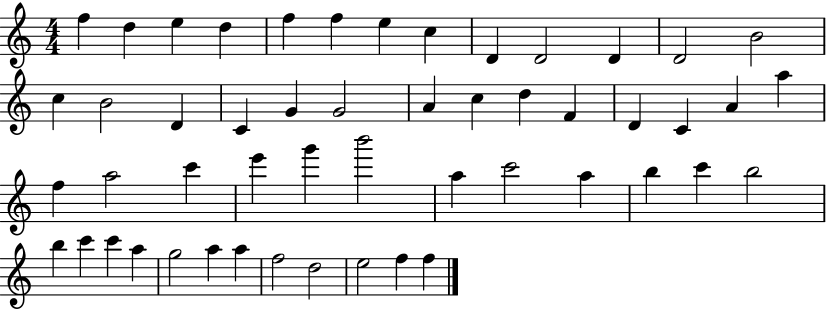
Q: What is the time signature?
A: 4/4